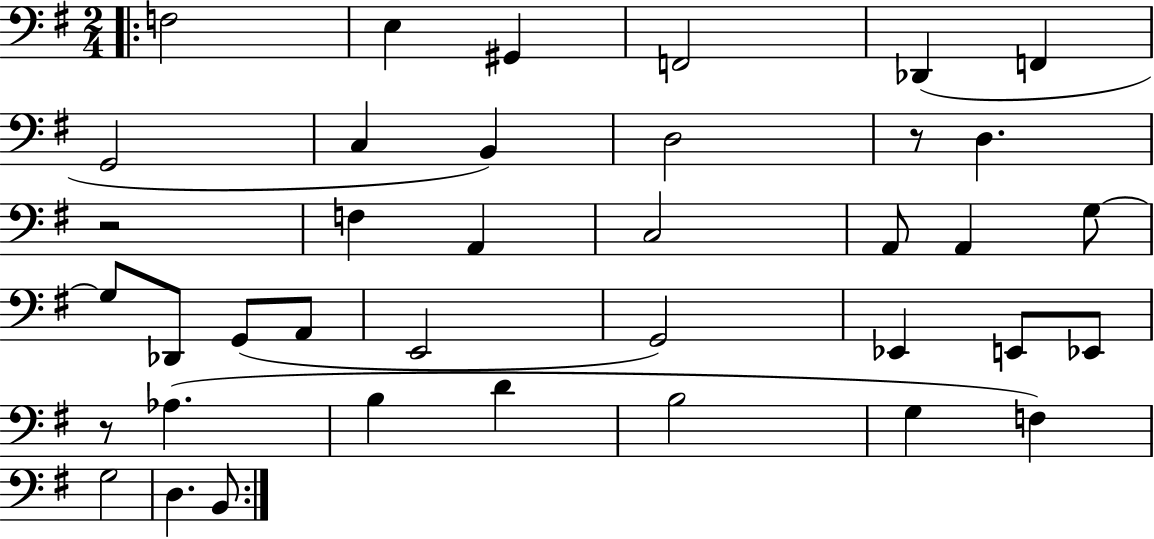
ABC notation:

X:1
T:
M:2/4
L:1/8
K:G clef=bass
|: =F,4 | E,2 ^G,,2 | =F,,4 | (_D,,2 =F,,2 |
G,,4 | C,2 B,,2) | D,4 | z D,3 |
z4 | =F,2 A,,2 | C,4 | A,, A,,2 G,- |
G, _D,, (G,, A,, | E,,4 | G,,4) | _E,,2 =E,, _E,, |
z (_A,3 | B,2 D2 | B,4 | G,2 =F,2) |
G,4 | D,3 B,, :|